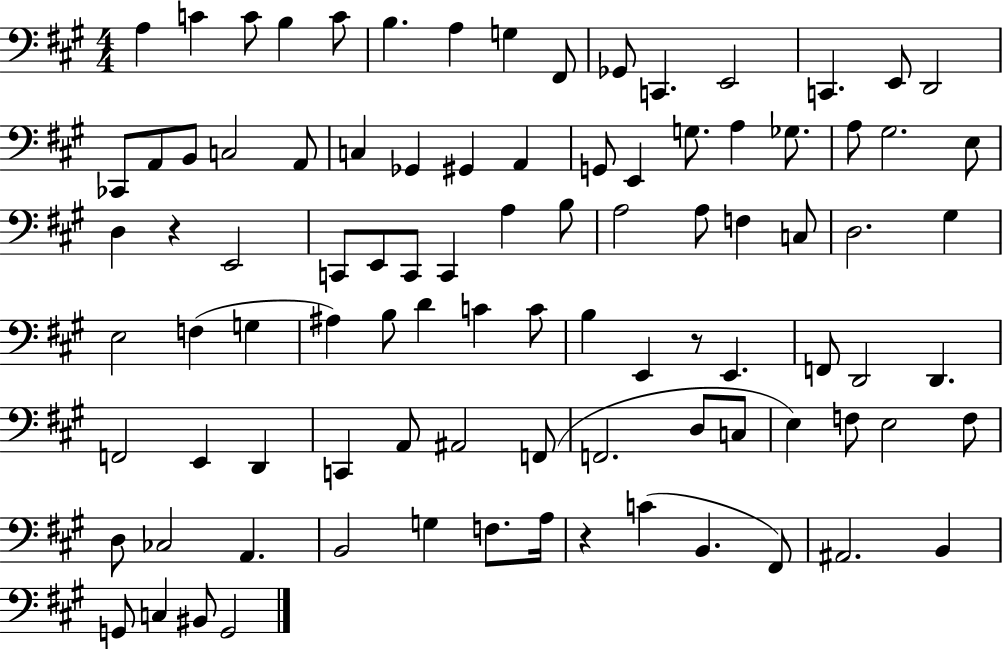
{
  \clef bass
  \numericTimeSignature
  \time 4/4
  \key a \major
  a4 c'4 c'8 b4 c'8 | b4. a4 g4 fis,8 | ges,8 c,4. e,2 | c,4. e,8 d,2 | \break ces,8 a,8 b,8 c2 a,8 | c4 ges,4 gis,4 a,4 | g,8 e,4 g8. a4 ges8. | a8 gis2. e8 | \break d4 r4 e,2 | c,8 e,8 c,8 c,4 a4 b8 | a2 a8 f4 c8 | d2. gis4 | \break e2 f4( g4 | ais4) b8 d'4 c'4 c'8 | b4 e,4 r8 e,4. | f,8 d,2 d,4. | \break f,2 e,4 d,4 | c,4 a,8 ais,2 f,8( | f,2. d8 c8 | e4) f8 e2 f8 | \break d8 ces2 a,4. | b,2 g4 f8. a16 | r4 c'4( b,4. fis,8) | ais,2. b,4 | \break g,8 c4 bis,8 g,2 | \bar "|."
}